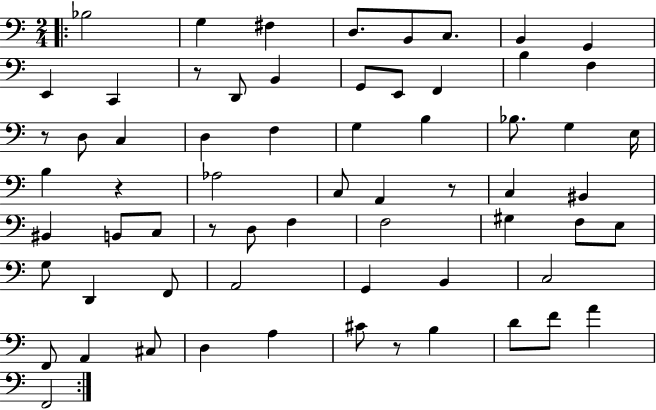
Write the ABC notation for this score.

X:1
T:
M:2/4
L:1/8
K:C clef=bass
|: _B,4 | G,2 ^F,2 | D,3/2 B,, C,3/2 | B,,2 G,,2 |
E,,2 C,,2 | z D,, B,,2 | G,, E,, F,,2 | B,2 F,2 |
z D, C,2 | D,2 F,2 | G,2 B,2 | _B,3/2 G,2 E,/2 |
B,2 z2 | _A,4 | C, A,,2 z | C,2 ^B,,2 |
^B,,2 =B,, C, | z D, F,2 | F,4 | ^G,2 F, E, |
G, D,,2 F,, | A,,4 | G,,2 B,,2 | C,4 |
F,, A,,2 ^C, | D,2 A,2 | ^C z B,2 | D F A2 |
F,,4 :|